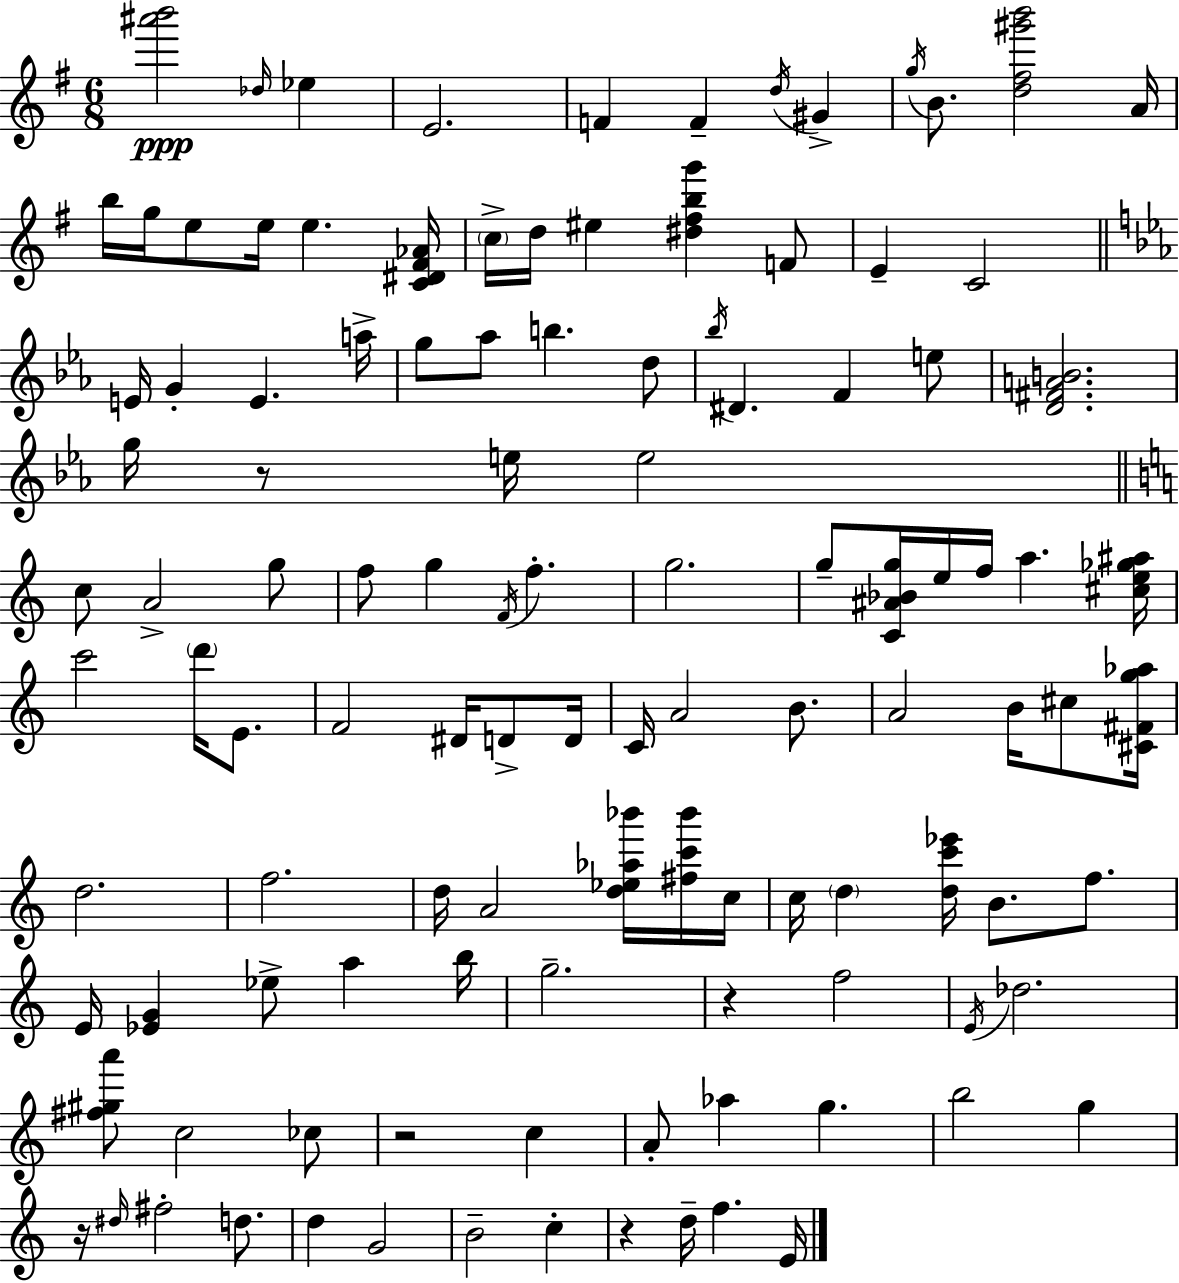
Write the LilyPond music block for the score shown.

{
  \clef treble
  \numericTimeSignature
  \time 6/8
  \key e \minor
  <ais''' b'''>2\ppp \grace { des''16 } ees''4 | e'2. | f'4 f'4-- \acciaccatura { d''16 } gis'4-> | \acciaccatura { g''16 } b'8. <d'' fis'' gis''' b'''>2 a'16 | \break b''16 g''16 e''8 e''16 e''4. <c' dis' fis' aes'>16 | \parenthesize c''16-> d''16 eis''4 <dis'' fis'' b'' g'''>4 f'8 | e'4-- c'2 | \bar "||" \break \key c \minor e'16 g'4-. e'4. a''16-> | g''8 aes''8 b''4. d''8 | \acciaccatura { bes''16 } dis'4. f'4 e''8 | <d' fis' a' b'>2. | \break g''16 r8 e''16 e''2 | \bar "||" \break \key c \major c''8 a'2-> g''8 | f''8 g''4 \acciaccatura { f'16 } f''4.-. | g''2. | g''8-- <c' ais' bes' g''>16 e''16 f''16 a''4. <cis'' e'' ges'' ais''>16 | \break c'''2 \parenthesize d'''16 e'8. | f'2 dis'16 d'8-> d'16 | c'16 a'2 b'8. | a'2 b'16 cis''8 <cis' fis' g'' aes''>16 | \break d''2. | f''2. | d''16 a'2 <d'' ees'' aes'' bes'''>16 <fis'' c''' bes'''>16 c''16 | c''16 \parenthesize d''4 <d'' c''' ees'''>16 b'8. f''8. | \break e'16 <ees' g'>4 ees''8-> a''4 b''16 | g''2.-- | r4 f''2 | \acciaccatura { e'16 } des''2. | \break <fis'' gis'' a'''>8 c''2 ces''8 | r2 c''4 | a'8-. aes''4 g''4. | b''2 g''4 | \break r16 \grace { dis''16 } fis''2-. d''8. | d''4 g'2 | b'2-- c''4-. | r4 d''16-- f''4. e'16 | \break \bar "|."
}